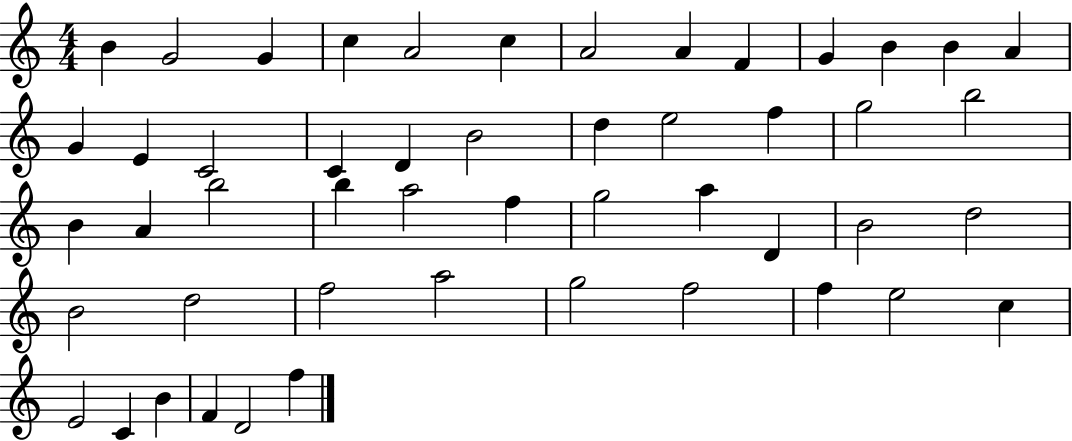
X:1
T:
M:4/4
L:1/8
K:C
B2 G4 G2 | c2 A4 c2 | A4 A2 F2 | G2 B2 B2 A2 |
G2 E2 C4 | C2 D2 B4 | d2 e4 f2 | g4 b4 |
B2 A2 b4 | b2 a4 f2 | g4 a2 D2 | B4 d4 |
B4 d4 | f4 a4 | g4 f4 | f2 e4 c2 |
E4 C2 B2 | F2 D4 f2 |]